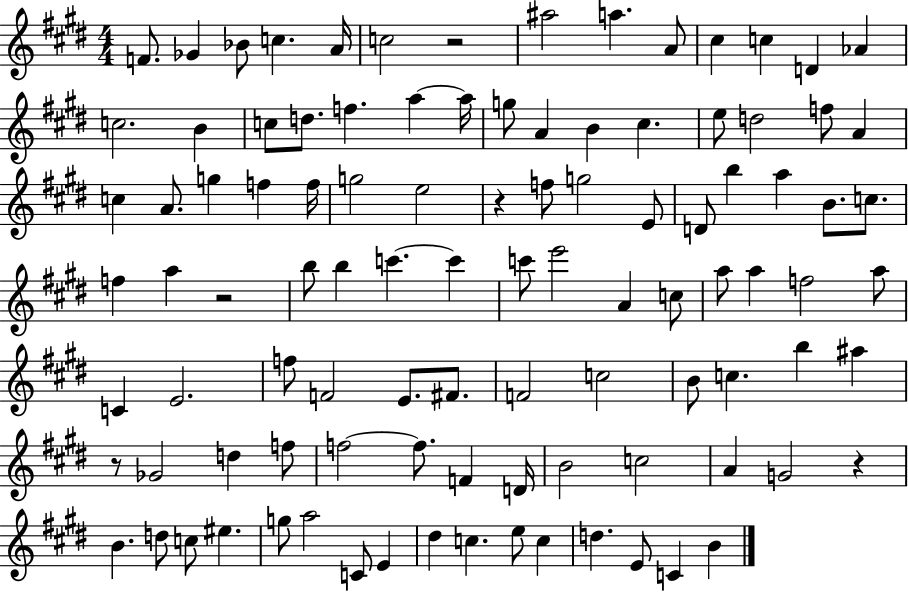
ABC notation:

X:1
T:
M:4/4
L:1/8
K:E
=F3/2 _G2 _B =c3 A/2 | =c4 z4 | ^a4 =a3 =A | c2 =c2 =D2 _A2 |
=c6 B2 | =c =d3/2 =f3 a2- a/2 | =g A2 B2 c3 | e =d4 =f A2 |
=c2 A3/2 =g2 =f2 =f/2 | =g4 e4 | z2 =f =g4 E | =D b2 a2 B3/2 =c3/2 |
=f2 a2 z4 | b b2 =c'3- =c'2 | =c' e'4 A2 =c | a a2 =f4 a |
=C2 E6 | =f =F4 E3/2 ^F3/2 | =F4 =c4 | B =c3 b2 ^a2 |
z _G4 =d2 =f | =f4- =f3/2 =F2 =D/2 | B4 =c4 | A2 =G4 z2 |
B3 =d =c ^e3 | =g a4 =C E2 | d2 =c3 e =c2 | =d3 E =C2 B2 |]